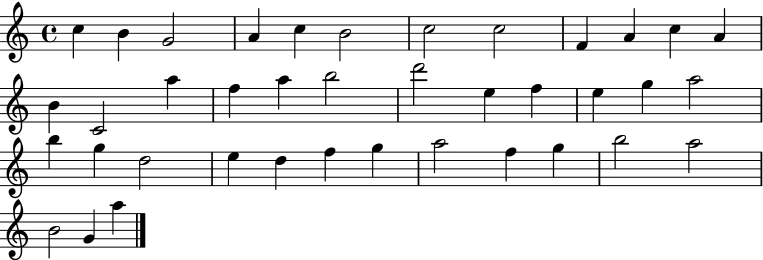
X:1
T:
M:C
L:1/8
K:C
c2 B2 G4 | A2 c2 B4 | c4 c4 | F2 A2 c2 A2 |
B2 C4 a2 | f2 a2 b4 | d'4 e2 f2 | e2 g2 a4 |
b2 g2 d4 | e2 d2 f2 g2 | a4 f2 g2 | b4 a4 |
B4 G2 a2 |]